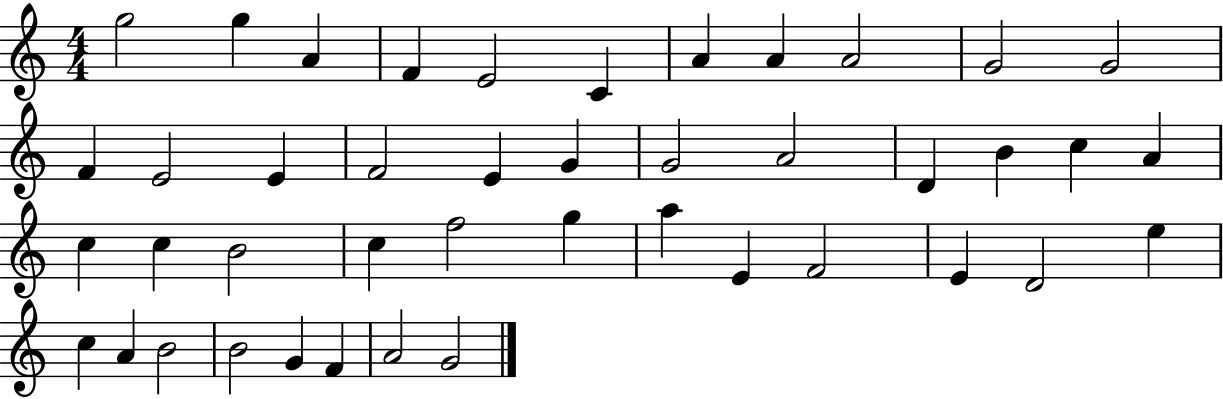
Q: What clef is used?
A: treble